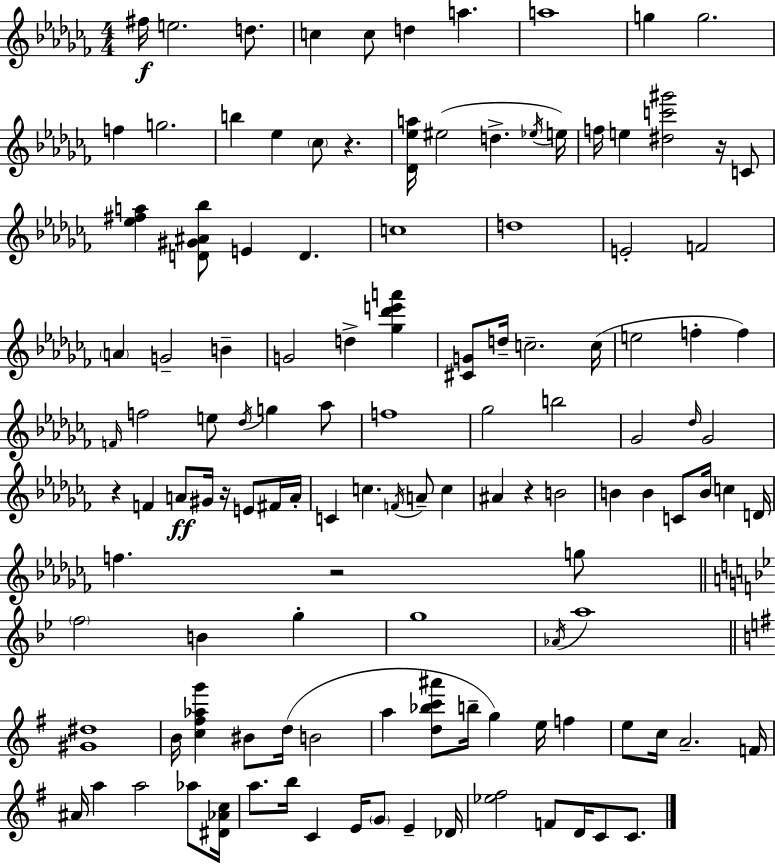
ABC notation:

X:1
T:
M:4/4
L:1/8
K:Abm
!f!^f/2 =e6 =d3/2 | =c2 =c =d2 =a3 | =a8 | =g2 =g6 |
=f2 =g6 | =b2 e2 c z3 | [De=a]/2 (^e4 !accent!=d3 {/_e/2} =e/2) | =f/2 =e2 [^d=c'^g']4 z/2 =C |
[e^f=a]2 [=D^G^Ab] =E2 =D3 | =c8 | =d8 | .=E4 =F4 |
=A2 !tenuto!=G4 !tenuto!=B2 | =G4 !accent!=d2 [_g_d'=e'=a']2 | [^C=G] !tenuto!=d/2 !tenuto!=c6 (=c/2 | =e4 .=f2 =f2) |
{=F/2} =f4 =e {/d/2} =g2 a | =f8 | g4 =b4 | G4 {d/2} G4 |
z2 =F2 !ff!=A ^G/2 z/2 =E ^F/2 .=A/2 | =C2 =c3 {/=F/2} !tenuto!=A =c2 | ^A2 z2 =B4 | =B2 =B2 =C =B/2 =c2 =D/2 |
=f3 z4 =g ||
K:Bb
f4 =B2 .g2 | g8 | {/_A/2} =a8 ||
K:G
[^G^d]8 | B/2 [cf_ag']2 ^B (d/2 =B4 | a2 [d_bc'^a'] !tenuto!=b/2 g2) e/2 =f2 | e c/2 !tenuto!A6 =F/2 |
^A/2 =a2 =a4 _a [^D_Ac]/2 | a3/2 b/2 C2 E/2 G !tenuto!E2 _D/2 | [_ef]4 =F D/2 C C3/2 |]